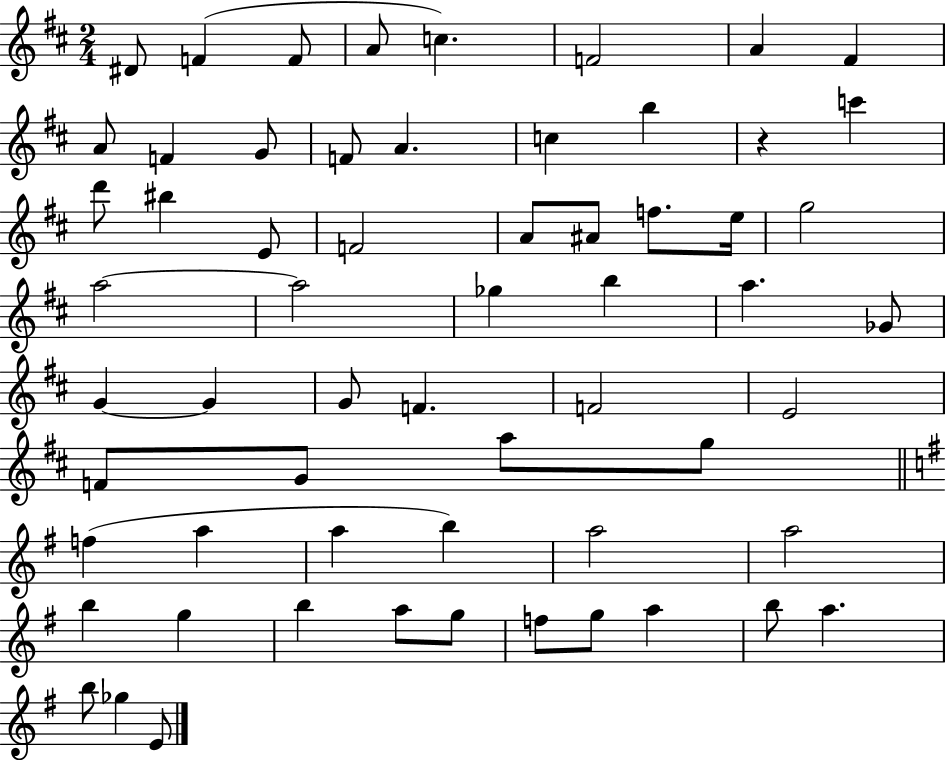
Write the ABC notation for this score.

X:1
T:
M:2/4
L:1/8
K:D
^D (=F2 =F | A =c3) | =F4 | A2 F2 |
A =F2 G | =F A3 | =c2 b2 | z2 =c'2 |
d' ^b2 E | =F4 | A ^A =f3/2 e/2 | g4 |
a4- | a4 | _g2 b2 | a3 _G |
G2- G2 | G =F3 | =F4 | E4 |
=F G a g ||
K:Em
(=f2 a2 | a2 b2) | a4 | a4 |
b2 g2 | b2 a g | =f g a2 | b a3 |
b _g2 E |]